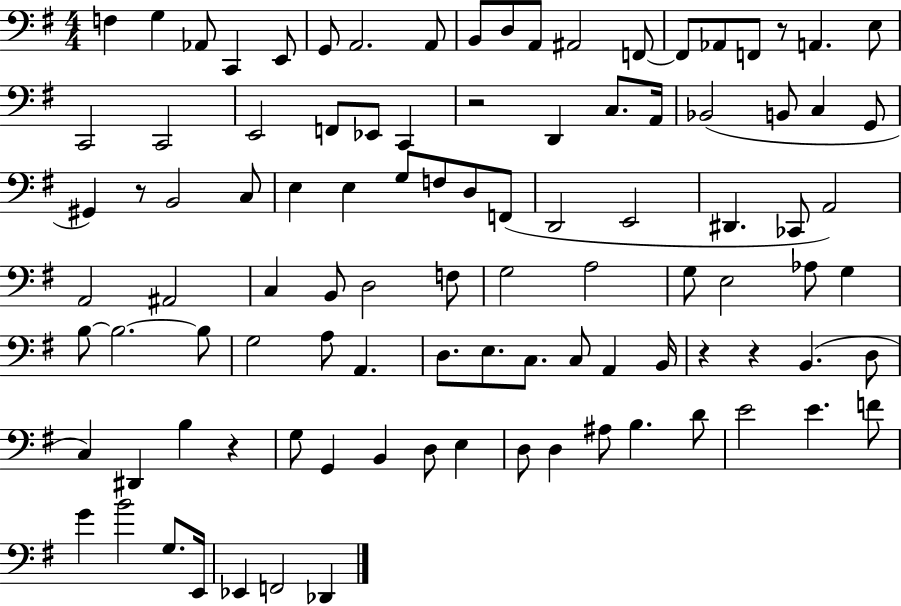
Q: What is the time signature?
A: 4/4